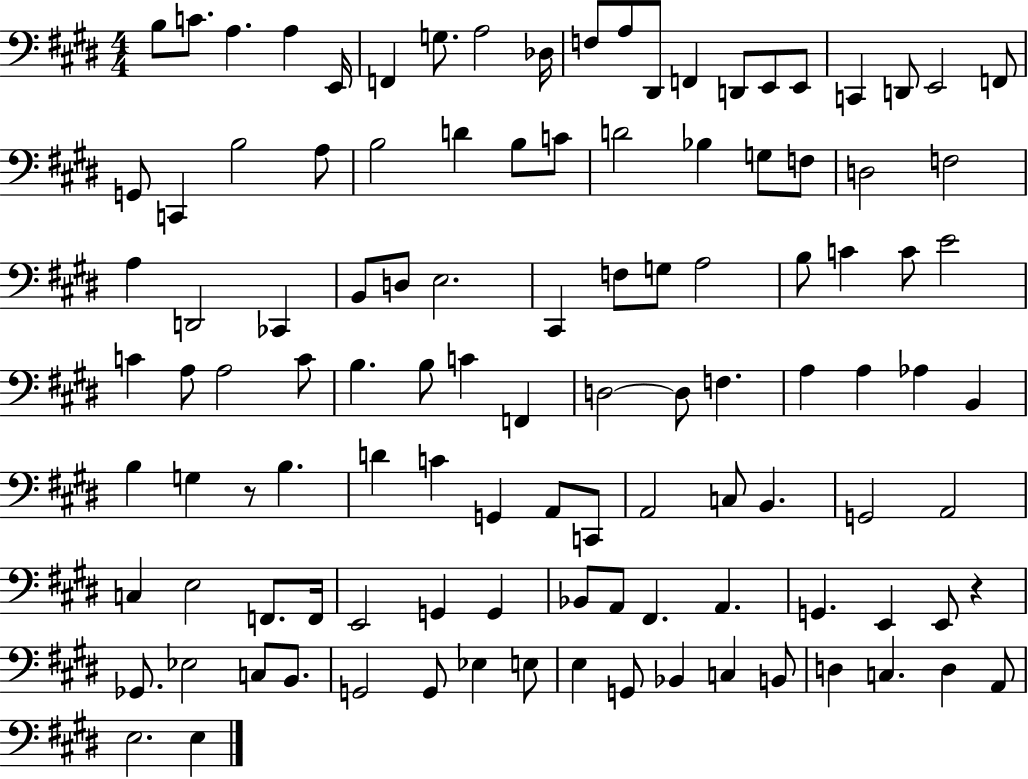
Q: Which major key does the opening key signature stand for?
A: E major